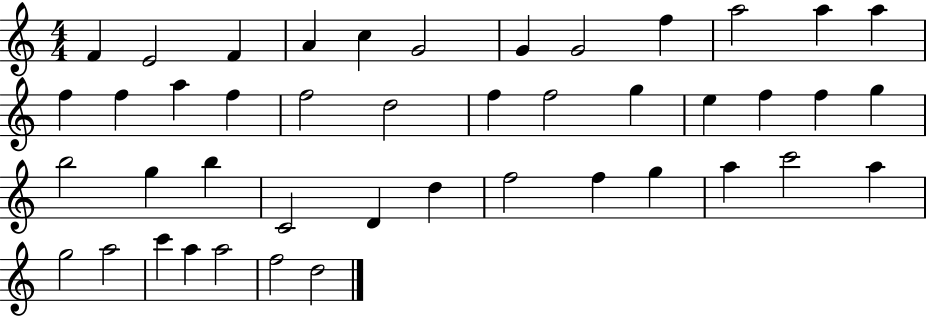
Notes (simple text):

F4/q E4/h F4/q A4/q C5/q G4/h G4/q G4/h F5/q A5/h A5/q A5/q F5/q F5/q A5/q F5/q F5/h D5/h F5/q F5/h G5/q E5/q F5/q F5/q G5/q B5/h G5/q B5/q C4/h D4/q D5/q F5/h F5/q G5/q A5/q C6/h A5/q G5/h A5/h C6/q A5/q A5/h F5/h D5/h